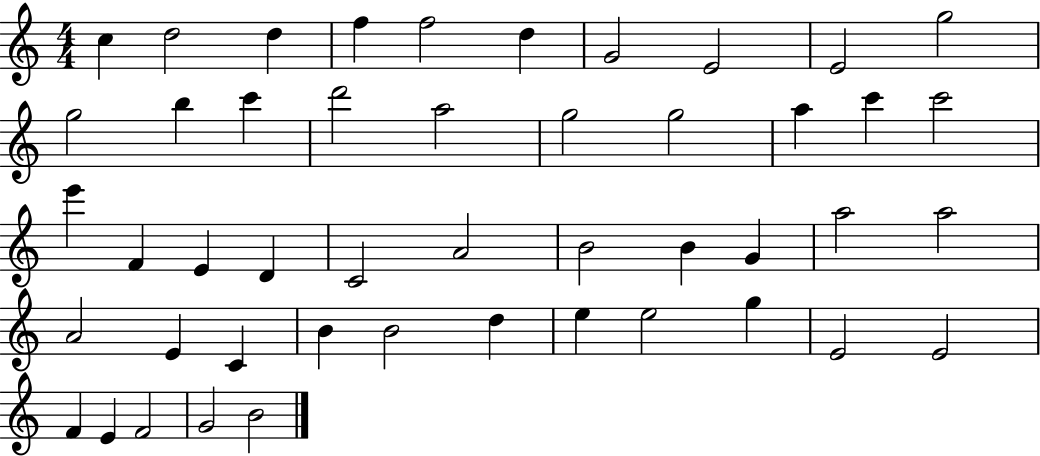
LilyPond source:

{
  \clef treble
  \numericTimeSignature
  \time 4/4
  \key c \major
  c''4 d''2 d''4 | f''4 f''2 d''4 | g'2 e'2 | e'2 g''2 | \break g''2 b''4 c'''4 | d'''2 a''2 | g''2 g''2 | a''4 c'''4 c'''2 | \break e'''4 f'4 e'4 d'4 | c'2 a'2 | b'2 b'4 g'4 | a''2 a''2 | \break a'2 e'4 c'4 | b'4 b'2 d''4 | e''4 e''2 g''4 | e'2 e'2 | \break f'4 e'4 f'2 | g'2 b'2 | \bar "|."
}